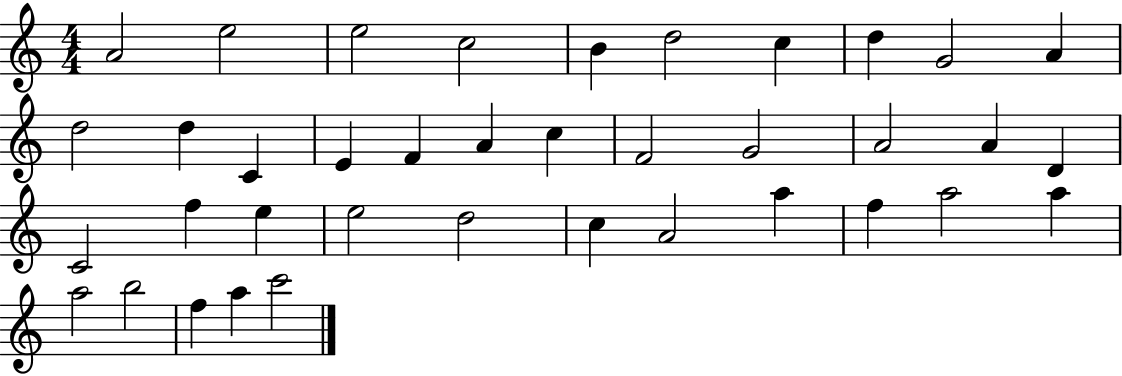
{
  \clef treble
  \numericTimeSignature
  \time 4/4
  \key c \major
  a'2 e''2 | e''2 c''2 | b'4 d''2 c''4 | d''4 g'2 a'4 | \break d''2 d''4 c'4 | e'4 f'4 a'4 c''4 | f'2 g'2 | a'2 a'4 d'4 | \break c'2 f''4 e''4 | e''2 d''2 | c''4 a'2 a''4 | f''4 a''2 a''4 | \break a''2 b''2 | f''4 a''4 c'''2 | \bar "|."
}